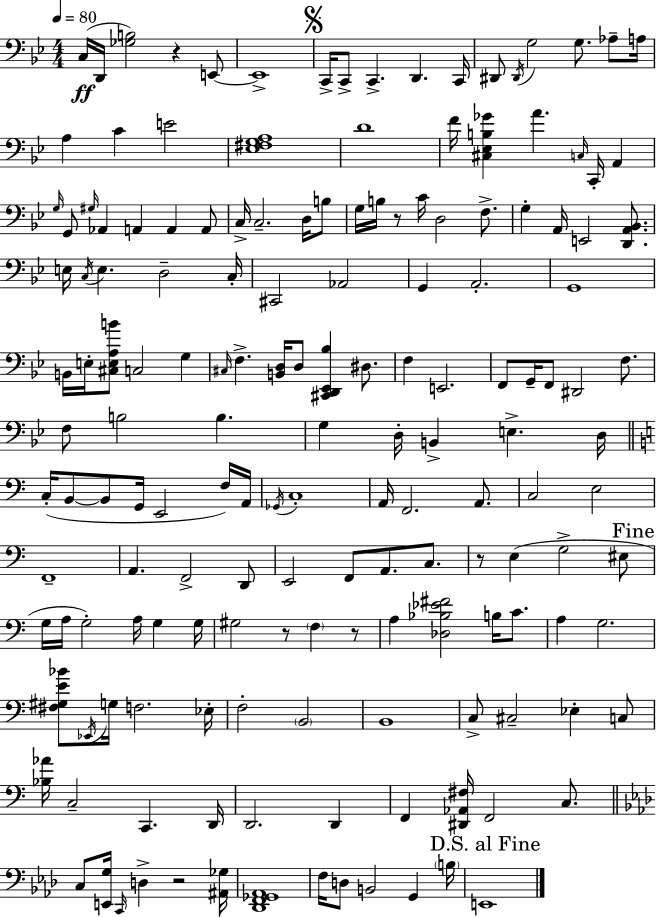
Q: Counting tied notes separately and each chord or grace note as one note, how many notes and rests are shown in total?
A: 162